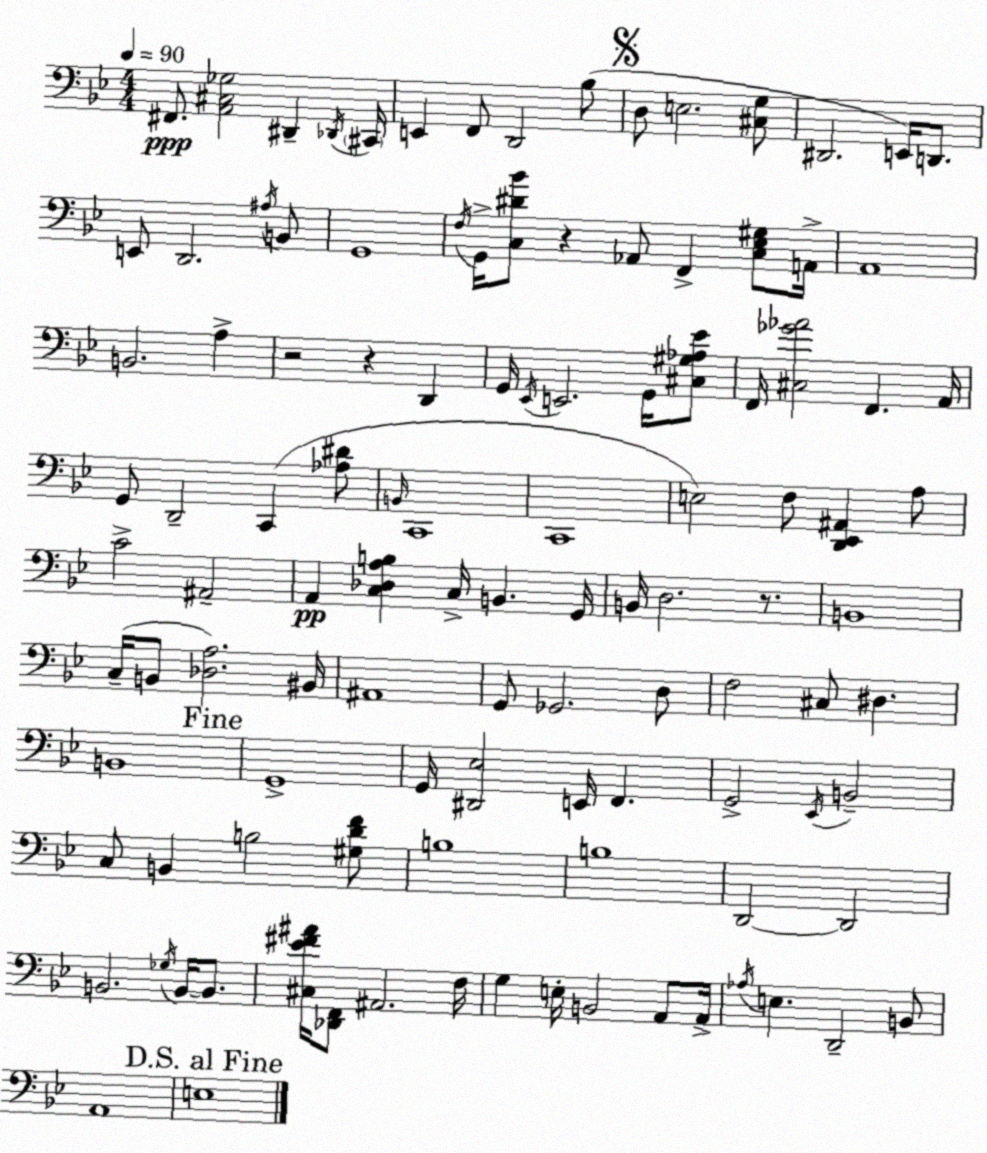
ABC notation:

X:1
T:
M:4/4
L:1/8
Q:1/4=90
K:Gm clef=bass
!ppp!^F,,3/2 [A,,^C,_G,]4 !tenuto!^D,,2 {/_D,,/2} ^C,,/2 | =E,,2 F,, D,,4 (B, !segno!| D, =E,6 [^C,G,] | ^D,,6 =E,,/2) =D,,3/2 |
=E,, D,,6 {/^A,/2} =B,, | G,,8 | {/F,/2} !accent!G,,/2 [C,^DB] z2 _A,, !accent!F,,2 [C,E,^G,] !accent!=A,,/2 | A,,8 |
=B,,6 !accent!A,2 | z4 z2 D,,2 | G,,/2 {/E,,/2} =E,,6 G,,/2 [^C,^G,_A,_E] | F,,/2 [^C,_G_A]4 F,,3 =A,,/2 |
G,, !tenuto!D,,4 (C,,2 [_A,^D] | {=B,,/2} C,,8 | C,,8 | =E,4) F, [D,,_E,,^A,,]2 =A, |
!accent!C4 !tenuto!^A,,4 | !pp!A,,2 [C,_D,A,=B,]2 !accent!C,/2 =B,,3 G,,/2 | =B,,/2 D,6 z3/2 | =B,,8 |
(!tenuto!C,/2 =B,, [_D,A,]6) ^B,,/2 | ^A,,8 | G,, _G,,6 D, | F,4 ^C, ^D,3 |
=B,,8 "^Fine"| !accent!G,,8 | G,,/2 [^D,,E,]4 =E,,/2 F,,3 | !accent!G,,4 {/E,,/2} !tenuto!=B,,4 |
C, =B,,2 =B,4 [^G,DF] | =B,8 | =B,8 | D,,4- D,,4 |
=B,,6 {/_G,/2} =B,,/2- =B,,3/2 | [^C,E^F^A]/2 [_D,,=F,,] ^A,,6 =F,/2 | G,2 .=E,/2 =B,,4 A,, !accent!A,,/2 | {/_A,/2} =E,3 !tenuto!D,,4 =B,, |
A,,8 | =E,8 "^D.S. al Fine"|]